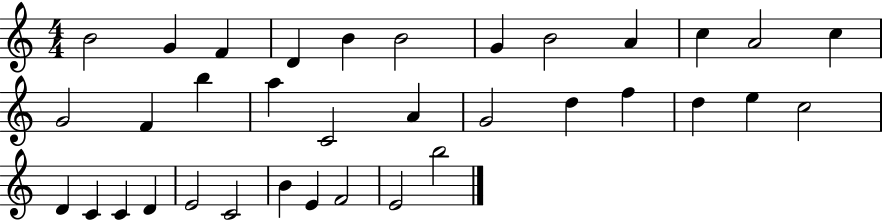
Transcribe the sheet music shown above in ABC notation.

X:1
T:
M:4/4
L:1/8
K:C
B4 G2 F2 | D2 B2 B4 | G2 B4 A2 | c2 A4 c2 |
G4 F2 b2 | a2 C4 A2 | G4 d2 f2 | d2 e2 c4 |
D2 C2 C2 D2 | E4 C4 | B2 E2 F4 | E4 b4 |]